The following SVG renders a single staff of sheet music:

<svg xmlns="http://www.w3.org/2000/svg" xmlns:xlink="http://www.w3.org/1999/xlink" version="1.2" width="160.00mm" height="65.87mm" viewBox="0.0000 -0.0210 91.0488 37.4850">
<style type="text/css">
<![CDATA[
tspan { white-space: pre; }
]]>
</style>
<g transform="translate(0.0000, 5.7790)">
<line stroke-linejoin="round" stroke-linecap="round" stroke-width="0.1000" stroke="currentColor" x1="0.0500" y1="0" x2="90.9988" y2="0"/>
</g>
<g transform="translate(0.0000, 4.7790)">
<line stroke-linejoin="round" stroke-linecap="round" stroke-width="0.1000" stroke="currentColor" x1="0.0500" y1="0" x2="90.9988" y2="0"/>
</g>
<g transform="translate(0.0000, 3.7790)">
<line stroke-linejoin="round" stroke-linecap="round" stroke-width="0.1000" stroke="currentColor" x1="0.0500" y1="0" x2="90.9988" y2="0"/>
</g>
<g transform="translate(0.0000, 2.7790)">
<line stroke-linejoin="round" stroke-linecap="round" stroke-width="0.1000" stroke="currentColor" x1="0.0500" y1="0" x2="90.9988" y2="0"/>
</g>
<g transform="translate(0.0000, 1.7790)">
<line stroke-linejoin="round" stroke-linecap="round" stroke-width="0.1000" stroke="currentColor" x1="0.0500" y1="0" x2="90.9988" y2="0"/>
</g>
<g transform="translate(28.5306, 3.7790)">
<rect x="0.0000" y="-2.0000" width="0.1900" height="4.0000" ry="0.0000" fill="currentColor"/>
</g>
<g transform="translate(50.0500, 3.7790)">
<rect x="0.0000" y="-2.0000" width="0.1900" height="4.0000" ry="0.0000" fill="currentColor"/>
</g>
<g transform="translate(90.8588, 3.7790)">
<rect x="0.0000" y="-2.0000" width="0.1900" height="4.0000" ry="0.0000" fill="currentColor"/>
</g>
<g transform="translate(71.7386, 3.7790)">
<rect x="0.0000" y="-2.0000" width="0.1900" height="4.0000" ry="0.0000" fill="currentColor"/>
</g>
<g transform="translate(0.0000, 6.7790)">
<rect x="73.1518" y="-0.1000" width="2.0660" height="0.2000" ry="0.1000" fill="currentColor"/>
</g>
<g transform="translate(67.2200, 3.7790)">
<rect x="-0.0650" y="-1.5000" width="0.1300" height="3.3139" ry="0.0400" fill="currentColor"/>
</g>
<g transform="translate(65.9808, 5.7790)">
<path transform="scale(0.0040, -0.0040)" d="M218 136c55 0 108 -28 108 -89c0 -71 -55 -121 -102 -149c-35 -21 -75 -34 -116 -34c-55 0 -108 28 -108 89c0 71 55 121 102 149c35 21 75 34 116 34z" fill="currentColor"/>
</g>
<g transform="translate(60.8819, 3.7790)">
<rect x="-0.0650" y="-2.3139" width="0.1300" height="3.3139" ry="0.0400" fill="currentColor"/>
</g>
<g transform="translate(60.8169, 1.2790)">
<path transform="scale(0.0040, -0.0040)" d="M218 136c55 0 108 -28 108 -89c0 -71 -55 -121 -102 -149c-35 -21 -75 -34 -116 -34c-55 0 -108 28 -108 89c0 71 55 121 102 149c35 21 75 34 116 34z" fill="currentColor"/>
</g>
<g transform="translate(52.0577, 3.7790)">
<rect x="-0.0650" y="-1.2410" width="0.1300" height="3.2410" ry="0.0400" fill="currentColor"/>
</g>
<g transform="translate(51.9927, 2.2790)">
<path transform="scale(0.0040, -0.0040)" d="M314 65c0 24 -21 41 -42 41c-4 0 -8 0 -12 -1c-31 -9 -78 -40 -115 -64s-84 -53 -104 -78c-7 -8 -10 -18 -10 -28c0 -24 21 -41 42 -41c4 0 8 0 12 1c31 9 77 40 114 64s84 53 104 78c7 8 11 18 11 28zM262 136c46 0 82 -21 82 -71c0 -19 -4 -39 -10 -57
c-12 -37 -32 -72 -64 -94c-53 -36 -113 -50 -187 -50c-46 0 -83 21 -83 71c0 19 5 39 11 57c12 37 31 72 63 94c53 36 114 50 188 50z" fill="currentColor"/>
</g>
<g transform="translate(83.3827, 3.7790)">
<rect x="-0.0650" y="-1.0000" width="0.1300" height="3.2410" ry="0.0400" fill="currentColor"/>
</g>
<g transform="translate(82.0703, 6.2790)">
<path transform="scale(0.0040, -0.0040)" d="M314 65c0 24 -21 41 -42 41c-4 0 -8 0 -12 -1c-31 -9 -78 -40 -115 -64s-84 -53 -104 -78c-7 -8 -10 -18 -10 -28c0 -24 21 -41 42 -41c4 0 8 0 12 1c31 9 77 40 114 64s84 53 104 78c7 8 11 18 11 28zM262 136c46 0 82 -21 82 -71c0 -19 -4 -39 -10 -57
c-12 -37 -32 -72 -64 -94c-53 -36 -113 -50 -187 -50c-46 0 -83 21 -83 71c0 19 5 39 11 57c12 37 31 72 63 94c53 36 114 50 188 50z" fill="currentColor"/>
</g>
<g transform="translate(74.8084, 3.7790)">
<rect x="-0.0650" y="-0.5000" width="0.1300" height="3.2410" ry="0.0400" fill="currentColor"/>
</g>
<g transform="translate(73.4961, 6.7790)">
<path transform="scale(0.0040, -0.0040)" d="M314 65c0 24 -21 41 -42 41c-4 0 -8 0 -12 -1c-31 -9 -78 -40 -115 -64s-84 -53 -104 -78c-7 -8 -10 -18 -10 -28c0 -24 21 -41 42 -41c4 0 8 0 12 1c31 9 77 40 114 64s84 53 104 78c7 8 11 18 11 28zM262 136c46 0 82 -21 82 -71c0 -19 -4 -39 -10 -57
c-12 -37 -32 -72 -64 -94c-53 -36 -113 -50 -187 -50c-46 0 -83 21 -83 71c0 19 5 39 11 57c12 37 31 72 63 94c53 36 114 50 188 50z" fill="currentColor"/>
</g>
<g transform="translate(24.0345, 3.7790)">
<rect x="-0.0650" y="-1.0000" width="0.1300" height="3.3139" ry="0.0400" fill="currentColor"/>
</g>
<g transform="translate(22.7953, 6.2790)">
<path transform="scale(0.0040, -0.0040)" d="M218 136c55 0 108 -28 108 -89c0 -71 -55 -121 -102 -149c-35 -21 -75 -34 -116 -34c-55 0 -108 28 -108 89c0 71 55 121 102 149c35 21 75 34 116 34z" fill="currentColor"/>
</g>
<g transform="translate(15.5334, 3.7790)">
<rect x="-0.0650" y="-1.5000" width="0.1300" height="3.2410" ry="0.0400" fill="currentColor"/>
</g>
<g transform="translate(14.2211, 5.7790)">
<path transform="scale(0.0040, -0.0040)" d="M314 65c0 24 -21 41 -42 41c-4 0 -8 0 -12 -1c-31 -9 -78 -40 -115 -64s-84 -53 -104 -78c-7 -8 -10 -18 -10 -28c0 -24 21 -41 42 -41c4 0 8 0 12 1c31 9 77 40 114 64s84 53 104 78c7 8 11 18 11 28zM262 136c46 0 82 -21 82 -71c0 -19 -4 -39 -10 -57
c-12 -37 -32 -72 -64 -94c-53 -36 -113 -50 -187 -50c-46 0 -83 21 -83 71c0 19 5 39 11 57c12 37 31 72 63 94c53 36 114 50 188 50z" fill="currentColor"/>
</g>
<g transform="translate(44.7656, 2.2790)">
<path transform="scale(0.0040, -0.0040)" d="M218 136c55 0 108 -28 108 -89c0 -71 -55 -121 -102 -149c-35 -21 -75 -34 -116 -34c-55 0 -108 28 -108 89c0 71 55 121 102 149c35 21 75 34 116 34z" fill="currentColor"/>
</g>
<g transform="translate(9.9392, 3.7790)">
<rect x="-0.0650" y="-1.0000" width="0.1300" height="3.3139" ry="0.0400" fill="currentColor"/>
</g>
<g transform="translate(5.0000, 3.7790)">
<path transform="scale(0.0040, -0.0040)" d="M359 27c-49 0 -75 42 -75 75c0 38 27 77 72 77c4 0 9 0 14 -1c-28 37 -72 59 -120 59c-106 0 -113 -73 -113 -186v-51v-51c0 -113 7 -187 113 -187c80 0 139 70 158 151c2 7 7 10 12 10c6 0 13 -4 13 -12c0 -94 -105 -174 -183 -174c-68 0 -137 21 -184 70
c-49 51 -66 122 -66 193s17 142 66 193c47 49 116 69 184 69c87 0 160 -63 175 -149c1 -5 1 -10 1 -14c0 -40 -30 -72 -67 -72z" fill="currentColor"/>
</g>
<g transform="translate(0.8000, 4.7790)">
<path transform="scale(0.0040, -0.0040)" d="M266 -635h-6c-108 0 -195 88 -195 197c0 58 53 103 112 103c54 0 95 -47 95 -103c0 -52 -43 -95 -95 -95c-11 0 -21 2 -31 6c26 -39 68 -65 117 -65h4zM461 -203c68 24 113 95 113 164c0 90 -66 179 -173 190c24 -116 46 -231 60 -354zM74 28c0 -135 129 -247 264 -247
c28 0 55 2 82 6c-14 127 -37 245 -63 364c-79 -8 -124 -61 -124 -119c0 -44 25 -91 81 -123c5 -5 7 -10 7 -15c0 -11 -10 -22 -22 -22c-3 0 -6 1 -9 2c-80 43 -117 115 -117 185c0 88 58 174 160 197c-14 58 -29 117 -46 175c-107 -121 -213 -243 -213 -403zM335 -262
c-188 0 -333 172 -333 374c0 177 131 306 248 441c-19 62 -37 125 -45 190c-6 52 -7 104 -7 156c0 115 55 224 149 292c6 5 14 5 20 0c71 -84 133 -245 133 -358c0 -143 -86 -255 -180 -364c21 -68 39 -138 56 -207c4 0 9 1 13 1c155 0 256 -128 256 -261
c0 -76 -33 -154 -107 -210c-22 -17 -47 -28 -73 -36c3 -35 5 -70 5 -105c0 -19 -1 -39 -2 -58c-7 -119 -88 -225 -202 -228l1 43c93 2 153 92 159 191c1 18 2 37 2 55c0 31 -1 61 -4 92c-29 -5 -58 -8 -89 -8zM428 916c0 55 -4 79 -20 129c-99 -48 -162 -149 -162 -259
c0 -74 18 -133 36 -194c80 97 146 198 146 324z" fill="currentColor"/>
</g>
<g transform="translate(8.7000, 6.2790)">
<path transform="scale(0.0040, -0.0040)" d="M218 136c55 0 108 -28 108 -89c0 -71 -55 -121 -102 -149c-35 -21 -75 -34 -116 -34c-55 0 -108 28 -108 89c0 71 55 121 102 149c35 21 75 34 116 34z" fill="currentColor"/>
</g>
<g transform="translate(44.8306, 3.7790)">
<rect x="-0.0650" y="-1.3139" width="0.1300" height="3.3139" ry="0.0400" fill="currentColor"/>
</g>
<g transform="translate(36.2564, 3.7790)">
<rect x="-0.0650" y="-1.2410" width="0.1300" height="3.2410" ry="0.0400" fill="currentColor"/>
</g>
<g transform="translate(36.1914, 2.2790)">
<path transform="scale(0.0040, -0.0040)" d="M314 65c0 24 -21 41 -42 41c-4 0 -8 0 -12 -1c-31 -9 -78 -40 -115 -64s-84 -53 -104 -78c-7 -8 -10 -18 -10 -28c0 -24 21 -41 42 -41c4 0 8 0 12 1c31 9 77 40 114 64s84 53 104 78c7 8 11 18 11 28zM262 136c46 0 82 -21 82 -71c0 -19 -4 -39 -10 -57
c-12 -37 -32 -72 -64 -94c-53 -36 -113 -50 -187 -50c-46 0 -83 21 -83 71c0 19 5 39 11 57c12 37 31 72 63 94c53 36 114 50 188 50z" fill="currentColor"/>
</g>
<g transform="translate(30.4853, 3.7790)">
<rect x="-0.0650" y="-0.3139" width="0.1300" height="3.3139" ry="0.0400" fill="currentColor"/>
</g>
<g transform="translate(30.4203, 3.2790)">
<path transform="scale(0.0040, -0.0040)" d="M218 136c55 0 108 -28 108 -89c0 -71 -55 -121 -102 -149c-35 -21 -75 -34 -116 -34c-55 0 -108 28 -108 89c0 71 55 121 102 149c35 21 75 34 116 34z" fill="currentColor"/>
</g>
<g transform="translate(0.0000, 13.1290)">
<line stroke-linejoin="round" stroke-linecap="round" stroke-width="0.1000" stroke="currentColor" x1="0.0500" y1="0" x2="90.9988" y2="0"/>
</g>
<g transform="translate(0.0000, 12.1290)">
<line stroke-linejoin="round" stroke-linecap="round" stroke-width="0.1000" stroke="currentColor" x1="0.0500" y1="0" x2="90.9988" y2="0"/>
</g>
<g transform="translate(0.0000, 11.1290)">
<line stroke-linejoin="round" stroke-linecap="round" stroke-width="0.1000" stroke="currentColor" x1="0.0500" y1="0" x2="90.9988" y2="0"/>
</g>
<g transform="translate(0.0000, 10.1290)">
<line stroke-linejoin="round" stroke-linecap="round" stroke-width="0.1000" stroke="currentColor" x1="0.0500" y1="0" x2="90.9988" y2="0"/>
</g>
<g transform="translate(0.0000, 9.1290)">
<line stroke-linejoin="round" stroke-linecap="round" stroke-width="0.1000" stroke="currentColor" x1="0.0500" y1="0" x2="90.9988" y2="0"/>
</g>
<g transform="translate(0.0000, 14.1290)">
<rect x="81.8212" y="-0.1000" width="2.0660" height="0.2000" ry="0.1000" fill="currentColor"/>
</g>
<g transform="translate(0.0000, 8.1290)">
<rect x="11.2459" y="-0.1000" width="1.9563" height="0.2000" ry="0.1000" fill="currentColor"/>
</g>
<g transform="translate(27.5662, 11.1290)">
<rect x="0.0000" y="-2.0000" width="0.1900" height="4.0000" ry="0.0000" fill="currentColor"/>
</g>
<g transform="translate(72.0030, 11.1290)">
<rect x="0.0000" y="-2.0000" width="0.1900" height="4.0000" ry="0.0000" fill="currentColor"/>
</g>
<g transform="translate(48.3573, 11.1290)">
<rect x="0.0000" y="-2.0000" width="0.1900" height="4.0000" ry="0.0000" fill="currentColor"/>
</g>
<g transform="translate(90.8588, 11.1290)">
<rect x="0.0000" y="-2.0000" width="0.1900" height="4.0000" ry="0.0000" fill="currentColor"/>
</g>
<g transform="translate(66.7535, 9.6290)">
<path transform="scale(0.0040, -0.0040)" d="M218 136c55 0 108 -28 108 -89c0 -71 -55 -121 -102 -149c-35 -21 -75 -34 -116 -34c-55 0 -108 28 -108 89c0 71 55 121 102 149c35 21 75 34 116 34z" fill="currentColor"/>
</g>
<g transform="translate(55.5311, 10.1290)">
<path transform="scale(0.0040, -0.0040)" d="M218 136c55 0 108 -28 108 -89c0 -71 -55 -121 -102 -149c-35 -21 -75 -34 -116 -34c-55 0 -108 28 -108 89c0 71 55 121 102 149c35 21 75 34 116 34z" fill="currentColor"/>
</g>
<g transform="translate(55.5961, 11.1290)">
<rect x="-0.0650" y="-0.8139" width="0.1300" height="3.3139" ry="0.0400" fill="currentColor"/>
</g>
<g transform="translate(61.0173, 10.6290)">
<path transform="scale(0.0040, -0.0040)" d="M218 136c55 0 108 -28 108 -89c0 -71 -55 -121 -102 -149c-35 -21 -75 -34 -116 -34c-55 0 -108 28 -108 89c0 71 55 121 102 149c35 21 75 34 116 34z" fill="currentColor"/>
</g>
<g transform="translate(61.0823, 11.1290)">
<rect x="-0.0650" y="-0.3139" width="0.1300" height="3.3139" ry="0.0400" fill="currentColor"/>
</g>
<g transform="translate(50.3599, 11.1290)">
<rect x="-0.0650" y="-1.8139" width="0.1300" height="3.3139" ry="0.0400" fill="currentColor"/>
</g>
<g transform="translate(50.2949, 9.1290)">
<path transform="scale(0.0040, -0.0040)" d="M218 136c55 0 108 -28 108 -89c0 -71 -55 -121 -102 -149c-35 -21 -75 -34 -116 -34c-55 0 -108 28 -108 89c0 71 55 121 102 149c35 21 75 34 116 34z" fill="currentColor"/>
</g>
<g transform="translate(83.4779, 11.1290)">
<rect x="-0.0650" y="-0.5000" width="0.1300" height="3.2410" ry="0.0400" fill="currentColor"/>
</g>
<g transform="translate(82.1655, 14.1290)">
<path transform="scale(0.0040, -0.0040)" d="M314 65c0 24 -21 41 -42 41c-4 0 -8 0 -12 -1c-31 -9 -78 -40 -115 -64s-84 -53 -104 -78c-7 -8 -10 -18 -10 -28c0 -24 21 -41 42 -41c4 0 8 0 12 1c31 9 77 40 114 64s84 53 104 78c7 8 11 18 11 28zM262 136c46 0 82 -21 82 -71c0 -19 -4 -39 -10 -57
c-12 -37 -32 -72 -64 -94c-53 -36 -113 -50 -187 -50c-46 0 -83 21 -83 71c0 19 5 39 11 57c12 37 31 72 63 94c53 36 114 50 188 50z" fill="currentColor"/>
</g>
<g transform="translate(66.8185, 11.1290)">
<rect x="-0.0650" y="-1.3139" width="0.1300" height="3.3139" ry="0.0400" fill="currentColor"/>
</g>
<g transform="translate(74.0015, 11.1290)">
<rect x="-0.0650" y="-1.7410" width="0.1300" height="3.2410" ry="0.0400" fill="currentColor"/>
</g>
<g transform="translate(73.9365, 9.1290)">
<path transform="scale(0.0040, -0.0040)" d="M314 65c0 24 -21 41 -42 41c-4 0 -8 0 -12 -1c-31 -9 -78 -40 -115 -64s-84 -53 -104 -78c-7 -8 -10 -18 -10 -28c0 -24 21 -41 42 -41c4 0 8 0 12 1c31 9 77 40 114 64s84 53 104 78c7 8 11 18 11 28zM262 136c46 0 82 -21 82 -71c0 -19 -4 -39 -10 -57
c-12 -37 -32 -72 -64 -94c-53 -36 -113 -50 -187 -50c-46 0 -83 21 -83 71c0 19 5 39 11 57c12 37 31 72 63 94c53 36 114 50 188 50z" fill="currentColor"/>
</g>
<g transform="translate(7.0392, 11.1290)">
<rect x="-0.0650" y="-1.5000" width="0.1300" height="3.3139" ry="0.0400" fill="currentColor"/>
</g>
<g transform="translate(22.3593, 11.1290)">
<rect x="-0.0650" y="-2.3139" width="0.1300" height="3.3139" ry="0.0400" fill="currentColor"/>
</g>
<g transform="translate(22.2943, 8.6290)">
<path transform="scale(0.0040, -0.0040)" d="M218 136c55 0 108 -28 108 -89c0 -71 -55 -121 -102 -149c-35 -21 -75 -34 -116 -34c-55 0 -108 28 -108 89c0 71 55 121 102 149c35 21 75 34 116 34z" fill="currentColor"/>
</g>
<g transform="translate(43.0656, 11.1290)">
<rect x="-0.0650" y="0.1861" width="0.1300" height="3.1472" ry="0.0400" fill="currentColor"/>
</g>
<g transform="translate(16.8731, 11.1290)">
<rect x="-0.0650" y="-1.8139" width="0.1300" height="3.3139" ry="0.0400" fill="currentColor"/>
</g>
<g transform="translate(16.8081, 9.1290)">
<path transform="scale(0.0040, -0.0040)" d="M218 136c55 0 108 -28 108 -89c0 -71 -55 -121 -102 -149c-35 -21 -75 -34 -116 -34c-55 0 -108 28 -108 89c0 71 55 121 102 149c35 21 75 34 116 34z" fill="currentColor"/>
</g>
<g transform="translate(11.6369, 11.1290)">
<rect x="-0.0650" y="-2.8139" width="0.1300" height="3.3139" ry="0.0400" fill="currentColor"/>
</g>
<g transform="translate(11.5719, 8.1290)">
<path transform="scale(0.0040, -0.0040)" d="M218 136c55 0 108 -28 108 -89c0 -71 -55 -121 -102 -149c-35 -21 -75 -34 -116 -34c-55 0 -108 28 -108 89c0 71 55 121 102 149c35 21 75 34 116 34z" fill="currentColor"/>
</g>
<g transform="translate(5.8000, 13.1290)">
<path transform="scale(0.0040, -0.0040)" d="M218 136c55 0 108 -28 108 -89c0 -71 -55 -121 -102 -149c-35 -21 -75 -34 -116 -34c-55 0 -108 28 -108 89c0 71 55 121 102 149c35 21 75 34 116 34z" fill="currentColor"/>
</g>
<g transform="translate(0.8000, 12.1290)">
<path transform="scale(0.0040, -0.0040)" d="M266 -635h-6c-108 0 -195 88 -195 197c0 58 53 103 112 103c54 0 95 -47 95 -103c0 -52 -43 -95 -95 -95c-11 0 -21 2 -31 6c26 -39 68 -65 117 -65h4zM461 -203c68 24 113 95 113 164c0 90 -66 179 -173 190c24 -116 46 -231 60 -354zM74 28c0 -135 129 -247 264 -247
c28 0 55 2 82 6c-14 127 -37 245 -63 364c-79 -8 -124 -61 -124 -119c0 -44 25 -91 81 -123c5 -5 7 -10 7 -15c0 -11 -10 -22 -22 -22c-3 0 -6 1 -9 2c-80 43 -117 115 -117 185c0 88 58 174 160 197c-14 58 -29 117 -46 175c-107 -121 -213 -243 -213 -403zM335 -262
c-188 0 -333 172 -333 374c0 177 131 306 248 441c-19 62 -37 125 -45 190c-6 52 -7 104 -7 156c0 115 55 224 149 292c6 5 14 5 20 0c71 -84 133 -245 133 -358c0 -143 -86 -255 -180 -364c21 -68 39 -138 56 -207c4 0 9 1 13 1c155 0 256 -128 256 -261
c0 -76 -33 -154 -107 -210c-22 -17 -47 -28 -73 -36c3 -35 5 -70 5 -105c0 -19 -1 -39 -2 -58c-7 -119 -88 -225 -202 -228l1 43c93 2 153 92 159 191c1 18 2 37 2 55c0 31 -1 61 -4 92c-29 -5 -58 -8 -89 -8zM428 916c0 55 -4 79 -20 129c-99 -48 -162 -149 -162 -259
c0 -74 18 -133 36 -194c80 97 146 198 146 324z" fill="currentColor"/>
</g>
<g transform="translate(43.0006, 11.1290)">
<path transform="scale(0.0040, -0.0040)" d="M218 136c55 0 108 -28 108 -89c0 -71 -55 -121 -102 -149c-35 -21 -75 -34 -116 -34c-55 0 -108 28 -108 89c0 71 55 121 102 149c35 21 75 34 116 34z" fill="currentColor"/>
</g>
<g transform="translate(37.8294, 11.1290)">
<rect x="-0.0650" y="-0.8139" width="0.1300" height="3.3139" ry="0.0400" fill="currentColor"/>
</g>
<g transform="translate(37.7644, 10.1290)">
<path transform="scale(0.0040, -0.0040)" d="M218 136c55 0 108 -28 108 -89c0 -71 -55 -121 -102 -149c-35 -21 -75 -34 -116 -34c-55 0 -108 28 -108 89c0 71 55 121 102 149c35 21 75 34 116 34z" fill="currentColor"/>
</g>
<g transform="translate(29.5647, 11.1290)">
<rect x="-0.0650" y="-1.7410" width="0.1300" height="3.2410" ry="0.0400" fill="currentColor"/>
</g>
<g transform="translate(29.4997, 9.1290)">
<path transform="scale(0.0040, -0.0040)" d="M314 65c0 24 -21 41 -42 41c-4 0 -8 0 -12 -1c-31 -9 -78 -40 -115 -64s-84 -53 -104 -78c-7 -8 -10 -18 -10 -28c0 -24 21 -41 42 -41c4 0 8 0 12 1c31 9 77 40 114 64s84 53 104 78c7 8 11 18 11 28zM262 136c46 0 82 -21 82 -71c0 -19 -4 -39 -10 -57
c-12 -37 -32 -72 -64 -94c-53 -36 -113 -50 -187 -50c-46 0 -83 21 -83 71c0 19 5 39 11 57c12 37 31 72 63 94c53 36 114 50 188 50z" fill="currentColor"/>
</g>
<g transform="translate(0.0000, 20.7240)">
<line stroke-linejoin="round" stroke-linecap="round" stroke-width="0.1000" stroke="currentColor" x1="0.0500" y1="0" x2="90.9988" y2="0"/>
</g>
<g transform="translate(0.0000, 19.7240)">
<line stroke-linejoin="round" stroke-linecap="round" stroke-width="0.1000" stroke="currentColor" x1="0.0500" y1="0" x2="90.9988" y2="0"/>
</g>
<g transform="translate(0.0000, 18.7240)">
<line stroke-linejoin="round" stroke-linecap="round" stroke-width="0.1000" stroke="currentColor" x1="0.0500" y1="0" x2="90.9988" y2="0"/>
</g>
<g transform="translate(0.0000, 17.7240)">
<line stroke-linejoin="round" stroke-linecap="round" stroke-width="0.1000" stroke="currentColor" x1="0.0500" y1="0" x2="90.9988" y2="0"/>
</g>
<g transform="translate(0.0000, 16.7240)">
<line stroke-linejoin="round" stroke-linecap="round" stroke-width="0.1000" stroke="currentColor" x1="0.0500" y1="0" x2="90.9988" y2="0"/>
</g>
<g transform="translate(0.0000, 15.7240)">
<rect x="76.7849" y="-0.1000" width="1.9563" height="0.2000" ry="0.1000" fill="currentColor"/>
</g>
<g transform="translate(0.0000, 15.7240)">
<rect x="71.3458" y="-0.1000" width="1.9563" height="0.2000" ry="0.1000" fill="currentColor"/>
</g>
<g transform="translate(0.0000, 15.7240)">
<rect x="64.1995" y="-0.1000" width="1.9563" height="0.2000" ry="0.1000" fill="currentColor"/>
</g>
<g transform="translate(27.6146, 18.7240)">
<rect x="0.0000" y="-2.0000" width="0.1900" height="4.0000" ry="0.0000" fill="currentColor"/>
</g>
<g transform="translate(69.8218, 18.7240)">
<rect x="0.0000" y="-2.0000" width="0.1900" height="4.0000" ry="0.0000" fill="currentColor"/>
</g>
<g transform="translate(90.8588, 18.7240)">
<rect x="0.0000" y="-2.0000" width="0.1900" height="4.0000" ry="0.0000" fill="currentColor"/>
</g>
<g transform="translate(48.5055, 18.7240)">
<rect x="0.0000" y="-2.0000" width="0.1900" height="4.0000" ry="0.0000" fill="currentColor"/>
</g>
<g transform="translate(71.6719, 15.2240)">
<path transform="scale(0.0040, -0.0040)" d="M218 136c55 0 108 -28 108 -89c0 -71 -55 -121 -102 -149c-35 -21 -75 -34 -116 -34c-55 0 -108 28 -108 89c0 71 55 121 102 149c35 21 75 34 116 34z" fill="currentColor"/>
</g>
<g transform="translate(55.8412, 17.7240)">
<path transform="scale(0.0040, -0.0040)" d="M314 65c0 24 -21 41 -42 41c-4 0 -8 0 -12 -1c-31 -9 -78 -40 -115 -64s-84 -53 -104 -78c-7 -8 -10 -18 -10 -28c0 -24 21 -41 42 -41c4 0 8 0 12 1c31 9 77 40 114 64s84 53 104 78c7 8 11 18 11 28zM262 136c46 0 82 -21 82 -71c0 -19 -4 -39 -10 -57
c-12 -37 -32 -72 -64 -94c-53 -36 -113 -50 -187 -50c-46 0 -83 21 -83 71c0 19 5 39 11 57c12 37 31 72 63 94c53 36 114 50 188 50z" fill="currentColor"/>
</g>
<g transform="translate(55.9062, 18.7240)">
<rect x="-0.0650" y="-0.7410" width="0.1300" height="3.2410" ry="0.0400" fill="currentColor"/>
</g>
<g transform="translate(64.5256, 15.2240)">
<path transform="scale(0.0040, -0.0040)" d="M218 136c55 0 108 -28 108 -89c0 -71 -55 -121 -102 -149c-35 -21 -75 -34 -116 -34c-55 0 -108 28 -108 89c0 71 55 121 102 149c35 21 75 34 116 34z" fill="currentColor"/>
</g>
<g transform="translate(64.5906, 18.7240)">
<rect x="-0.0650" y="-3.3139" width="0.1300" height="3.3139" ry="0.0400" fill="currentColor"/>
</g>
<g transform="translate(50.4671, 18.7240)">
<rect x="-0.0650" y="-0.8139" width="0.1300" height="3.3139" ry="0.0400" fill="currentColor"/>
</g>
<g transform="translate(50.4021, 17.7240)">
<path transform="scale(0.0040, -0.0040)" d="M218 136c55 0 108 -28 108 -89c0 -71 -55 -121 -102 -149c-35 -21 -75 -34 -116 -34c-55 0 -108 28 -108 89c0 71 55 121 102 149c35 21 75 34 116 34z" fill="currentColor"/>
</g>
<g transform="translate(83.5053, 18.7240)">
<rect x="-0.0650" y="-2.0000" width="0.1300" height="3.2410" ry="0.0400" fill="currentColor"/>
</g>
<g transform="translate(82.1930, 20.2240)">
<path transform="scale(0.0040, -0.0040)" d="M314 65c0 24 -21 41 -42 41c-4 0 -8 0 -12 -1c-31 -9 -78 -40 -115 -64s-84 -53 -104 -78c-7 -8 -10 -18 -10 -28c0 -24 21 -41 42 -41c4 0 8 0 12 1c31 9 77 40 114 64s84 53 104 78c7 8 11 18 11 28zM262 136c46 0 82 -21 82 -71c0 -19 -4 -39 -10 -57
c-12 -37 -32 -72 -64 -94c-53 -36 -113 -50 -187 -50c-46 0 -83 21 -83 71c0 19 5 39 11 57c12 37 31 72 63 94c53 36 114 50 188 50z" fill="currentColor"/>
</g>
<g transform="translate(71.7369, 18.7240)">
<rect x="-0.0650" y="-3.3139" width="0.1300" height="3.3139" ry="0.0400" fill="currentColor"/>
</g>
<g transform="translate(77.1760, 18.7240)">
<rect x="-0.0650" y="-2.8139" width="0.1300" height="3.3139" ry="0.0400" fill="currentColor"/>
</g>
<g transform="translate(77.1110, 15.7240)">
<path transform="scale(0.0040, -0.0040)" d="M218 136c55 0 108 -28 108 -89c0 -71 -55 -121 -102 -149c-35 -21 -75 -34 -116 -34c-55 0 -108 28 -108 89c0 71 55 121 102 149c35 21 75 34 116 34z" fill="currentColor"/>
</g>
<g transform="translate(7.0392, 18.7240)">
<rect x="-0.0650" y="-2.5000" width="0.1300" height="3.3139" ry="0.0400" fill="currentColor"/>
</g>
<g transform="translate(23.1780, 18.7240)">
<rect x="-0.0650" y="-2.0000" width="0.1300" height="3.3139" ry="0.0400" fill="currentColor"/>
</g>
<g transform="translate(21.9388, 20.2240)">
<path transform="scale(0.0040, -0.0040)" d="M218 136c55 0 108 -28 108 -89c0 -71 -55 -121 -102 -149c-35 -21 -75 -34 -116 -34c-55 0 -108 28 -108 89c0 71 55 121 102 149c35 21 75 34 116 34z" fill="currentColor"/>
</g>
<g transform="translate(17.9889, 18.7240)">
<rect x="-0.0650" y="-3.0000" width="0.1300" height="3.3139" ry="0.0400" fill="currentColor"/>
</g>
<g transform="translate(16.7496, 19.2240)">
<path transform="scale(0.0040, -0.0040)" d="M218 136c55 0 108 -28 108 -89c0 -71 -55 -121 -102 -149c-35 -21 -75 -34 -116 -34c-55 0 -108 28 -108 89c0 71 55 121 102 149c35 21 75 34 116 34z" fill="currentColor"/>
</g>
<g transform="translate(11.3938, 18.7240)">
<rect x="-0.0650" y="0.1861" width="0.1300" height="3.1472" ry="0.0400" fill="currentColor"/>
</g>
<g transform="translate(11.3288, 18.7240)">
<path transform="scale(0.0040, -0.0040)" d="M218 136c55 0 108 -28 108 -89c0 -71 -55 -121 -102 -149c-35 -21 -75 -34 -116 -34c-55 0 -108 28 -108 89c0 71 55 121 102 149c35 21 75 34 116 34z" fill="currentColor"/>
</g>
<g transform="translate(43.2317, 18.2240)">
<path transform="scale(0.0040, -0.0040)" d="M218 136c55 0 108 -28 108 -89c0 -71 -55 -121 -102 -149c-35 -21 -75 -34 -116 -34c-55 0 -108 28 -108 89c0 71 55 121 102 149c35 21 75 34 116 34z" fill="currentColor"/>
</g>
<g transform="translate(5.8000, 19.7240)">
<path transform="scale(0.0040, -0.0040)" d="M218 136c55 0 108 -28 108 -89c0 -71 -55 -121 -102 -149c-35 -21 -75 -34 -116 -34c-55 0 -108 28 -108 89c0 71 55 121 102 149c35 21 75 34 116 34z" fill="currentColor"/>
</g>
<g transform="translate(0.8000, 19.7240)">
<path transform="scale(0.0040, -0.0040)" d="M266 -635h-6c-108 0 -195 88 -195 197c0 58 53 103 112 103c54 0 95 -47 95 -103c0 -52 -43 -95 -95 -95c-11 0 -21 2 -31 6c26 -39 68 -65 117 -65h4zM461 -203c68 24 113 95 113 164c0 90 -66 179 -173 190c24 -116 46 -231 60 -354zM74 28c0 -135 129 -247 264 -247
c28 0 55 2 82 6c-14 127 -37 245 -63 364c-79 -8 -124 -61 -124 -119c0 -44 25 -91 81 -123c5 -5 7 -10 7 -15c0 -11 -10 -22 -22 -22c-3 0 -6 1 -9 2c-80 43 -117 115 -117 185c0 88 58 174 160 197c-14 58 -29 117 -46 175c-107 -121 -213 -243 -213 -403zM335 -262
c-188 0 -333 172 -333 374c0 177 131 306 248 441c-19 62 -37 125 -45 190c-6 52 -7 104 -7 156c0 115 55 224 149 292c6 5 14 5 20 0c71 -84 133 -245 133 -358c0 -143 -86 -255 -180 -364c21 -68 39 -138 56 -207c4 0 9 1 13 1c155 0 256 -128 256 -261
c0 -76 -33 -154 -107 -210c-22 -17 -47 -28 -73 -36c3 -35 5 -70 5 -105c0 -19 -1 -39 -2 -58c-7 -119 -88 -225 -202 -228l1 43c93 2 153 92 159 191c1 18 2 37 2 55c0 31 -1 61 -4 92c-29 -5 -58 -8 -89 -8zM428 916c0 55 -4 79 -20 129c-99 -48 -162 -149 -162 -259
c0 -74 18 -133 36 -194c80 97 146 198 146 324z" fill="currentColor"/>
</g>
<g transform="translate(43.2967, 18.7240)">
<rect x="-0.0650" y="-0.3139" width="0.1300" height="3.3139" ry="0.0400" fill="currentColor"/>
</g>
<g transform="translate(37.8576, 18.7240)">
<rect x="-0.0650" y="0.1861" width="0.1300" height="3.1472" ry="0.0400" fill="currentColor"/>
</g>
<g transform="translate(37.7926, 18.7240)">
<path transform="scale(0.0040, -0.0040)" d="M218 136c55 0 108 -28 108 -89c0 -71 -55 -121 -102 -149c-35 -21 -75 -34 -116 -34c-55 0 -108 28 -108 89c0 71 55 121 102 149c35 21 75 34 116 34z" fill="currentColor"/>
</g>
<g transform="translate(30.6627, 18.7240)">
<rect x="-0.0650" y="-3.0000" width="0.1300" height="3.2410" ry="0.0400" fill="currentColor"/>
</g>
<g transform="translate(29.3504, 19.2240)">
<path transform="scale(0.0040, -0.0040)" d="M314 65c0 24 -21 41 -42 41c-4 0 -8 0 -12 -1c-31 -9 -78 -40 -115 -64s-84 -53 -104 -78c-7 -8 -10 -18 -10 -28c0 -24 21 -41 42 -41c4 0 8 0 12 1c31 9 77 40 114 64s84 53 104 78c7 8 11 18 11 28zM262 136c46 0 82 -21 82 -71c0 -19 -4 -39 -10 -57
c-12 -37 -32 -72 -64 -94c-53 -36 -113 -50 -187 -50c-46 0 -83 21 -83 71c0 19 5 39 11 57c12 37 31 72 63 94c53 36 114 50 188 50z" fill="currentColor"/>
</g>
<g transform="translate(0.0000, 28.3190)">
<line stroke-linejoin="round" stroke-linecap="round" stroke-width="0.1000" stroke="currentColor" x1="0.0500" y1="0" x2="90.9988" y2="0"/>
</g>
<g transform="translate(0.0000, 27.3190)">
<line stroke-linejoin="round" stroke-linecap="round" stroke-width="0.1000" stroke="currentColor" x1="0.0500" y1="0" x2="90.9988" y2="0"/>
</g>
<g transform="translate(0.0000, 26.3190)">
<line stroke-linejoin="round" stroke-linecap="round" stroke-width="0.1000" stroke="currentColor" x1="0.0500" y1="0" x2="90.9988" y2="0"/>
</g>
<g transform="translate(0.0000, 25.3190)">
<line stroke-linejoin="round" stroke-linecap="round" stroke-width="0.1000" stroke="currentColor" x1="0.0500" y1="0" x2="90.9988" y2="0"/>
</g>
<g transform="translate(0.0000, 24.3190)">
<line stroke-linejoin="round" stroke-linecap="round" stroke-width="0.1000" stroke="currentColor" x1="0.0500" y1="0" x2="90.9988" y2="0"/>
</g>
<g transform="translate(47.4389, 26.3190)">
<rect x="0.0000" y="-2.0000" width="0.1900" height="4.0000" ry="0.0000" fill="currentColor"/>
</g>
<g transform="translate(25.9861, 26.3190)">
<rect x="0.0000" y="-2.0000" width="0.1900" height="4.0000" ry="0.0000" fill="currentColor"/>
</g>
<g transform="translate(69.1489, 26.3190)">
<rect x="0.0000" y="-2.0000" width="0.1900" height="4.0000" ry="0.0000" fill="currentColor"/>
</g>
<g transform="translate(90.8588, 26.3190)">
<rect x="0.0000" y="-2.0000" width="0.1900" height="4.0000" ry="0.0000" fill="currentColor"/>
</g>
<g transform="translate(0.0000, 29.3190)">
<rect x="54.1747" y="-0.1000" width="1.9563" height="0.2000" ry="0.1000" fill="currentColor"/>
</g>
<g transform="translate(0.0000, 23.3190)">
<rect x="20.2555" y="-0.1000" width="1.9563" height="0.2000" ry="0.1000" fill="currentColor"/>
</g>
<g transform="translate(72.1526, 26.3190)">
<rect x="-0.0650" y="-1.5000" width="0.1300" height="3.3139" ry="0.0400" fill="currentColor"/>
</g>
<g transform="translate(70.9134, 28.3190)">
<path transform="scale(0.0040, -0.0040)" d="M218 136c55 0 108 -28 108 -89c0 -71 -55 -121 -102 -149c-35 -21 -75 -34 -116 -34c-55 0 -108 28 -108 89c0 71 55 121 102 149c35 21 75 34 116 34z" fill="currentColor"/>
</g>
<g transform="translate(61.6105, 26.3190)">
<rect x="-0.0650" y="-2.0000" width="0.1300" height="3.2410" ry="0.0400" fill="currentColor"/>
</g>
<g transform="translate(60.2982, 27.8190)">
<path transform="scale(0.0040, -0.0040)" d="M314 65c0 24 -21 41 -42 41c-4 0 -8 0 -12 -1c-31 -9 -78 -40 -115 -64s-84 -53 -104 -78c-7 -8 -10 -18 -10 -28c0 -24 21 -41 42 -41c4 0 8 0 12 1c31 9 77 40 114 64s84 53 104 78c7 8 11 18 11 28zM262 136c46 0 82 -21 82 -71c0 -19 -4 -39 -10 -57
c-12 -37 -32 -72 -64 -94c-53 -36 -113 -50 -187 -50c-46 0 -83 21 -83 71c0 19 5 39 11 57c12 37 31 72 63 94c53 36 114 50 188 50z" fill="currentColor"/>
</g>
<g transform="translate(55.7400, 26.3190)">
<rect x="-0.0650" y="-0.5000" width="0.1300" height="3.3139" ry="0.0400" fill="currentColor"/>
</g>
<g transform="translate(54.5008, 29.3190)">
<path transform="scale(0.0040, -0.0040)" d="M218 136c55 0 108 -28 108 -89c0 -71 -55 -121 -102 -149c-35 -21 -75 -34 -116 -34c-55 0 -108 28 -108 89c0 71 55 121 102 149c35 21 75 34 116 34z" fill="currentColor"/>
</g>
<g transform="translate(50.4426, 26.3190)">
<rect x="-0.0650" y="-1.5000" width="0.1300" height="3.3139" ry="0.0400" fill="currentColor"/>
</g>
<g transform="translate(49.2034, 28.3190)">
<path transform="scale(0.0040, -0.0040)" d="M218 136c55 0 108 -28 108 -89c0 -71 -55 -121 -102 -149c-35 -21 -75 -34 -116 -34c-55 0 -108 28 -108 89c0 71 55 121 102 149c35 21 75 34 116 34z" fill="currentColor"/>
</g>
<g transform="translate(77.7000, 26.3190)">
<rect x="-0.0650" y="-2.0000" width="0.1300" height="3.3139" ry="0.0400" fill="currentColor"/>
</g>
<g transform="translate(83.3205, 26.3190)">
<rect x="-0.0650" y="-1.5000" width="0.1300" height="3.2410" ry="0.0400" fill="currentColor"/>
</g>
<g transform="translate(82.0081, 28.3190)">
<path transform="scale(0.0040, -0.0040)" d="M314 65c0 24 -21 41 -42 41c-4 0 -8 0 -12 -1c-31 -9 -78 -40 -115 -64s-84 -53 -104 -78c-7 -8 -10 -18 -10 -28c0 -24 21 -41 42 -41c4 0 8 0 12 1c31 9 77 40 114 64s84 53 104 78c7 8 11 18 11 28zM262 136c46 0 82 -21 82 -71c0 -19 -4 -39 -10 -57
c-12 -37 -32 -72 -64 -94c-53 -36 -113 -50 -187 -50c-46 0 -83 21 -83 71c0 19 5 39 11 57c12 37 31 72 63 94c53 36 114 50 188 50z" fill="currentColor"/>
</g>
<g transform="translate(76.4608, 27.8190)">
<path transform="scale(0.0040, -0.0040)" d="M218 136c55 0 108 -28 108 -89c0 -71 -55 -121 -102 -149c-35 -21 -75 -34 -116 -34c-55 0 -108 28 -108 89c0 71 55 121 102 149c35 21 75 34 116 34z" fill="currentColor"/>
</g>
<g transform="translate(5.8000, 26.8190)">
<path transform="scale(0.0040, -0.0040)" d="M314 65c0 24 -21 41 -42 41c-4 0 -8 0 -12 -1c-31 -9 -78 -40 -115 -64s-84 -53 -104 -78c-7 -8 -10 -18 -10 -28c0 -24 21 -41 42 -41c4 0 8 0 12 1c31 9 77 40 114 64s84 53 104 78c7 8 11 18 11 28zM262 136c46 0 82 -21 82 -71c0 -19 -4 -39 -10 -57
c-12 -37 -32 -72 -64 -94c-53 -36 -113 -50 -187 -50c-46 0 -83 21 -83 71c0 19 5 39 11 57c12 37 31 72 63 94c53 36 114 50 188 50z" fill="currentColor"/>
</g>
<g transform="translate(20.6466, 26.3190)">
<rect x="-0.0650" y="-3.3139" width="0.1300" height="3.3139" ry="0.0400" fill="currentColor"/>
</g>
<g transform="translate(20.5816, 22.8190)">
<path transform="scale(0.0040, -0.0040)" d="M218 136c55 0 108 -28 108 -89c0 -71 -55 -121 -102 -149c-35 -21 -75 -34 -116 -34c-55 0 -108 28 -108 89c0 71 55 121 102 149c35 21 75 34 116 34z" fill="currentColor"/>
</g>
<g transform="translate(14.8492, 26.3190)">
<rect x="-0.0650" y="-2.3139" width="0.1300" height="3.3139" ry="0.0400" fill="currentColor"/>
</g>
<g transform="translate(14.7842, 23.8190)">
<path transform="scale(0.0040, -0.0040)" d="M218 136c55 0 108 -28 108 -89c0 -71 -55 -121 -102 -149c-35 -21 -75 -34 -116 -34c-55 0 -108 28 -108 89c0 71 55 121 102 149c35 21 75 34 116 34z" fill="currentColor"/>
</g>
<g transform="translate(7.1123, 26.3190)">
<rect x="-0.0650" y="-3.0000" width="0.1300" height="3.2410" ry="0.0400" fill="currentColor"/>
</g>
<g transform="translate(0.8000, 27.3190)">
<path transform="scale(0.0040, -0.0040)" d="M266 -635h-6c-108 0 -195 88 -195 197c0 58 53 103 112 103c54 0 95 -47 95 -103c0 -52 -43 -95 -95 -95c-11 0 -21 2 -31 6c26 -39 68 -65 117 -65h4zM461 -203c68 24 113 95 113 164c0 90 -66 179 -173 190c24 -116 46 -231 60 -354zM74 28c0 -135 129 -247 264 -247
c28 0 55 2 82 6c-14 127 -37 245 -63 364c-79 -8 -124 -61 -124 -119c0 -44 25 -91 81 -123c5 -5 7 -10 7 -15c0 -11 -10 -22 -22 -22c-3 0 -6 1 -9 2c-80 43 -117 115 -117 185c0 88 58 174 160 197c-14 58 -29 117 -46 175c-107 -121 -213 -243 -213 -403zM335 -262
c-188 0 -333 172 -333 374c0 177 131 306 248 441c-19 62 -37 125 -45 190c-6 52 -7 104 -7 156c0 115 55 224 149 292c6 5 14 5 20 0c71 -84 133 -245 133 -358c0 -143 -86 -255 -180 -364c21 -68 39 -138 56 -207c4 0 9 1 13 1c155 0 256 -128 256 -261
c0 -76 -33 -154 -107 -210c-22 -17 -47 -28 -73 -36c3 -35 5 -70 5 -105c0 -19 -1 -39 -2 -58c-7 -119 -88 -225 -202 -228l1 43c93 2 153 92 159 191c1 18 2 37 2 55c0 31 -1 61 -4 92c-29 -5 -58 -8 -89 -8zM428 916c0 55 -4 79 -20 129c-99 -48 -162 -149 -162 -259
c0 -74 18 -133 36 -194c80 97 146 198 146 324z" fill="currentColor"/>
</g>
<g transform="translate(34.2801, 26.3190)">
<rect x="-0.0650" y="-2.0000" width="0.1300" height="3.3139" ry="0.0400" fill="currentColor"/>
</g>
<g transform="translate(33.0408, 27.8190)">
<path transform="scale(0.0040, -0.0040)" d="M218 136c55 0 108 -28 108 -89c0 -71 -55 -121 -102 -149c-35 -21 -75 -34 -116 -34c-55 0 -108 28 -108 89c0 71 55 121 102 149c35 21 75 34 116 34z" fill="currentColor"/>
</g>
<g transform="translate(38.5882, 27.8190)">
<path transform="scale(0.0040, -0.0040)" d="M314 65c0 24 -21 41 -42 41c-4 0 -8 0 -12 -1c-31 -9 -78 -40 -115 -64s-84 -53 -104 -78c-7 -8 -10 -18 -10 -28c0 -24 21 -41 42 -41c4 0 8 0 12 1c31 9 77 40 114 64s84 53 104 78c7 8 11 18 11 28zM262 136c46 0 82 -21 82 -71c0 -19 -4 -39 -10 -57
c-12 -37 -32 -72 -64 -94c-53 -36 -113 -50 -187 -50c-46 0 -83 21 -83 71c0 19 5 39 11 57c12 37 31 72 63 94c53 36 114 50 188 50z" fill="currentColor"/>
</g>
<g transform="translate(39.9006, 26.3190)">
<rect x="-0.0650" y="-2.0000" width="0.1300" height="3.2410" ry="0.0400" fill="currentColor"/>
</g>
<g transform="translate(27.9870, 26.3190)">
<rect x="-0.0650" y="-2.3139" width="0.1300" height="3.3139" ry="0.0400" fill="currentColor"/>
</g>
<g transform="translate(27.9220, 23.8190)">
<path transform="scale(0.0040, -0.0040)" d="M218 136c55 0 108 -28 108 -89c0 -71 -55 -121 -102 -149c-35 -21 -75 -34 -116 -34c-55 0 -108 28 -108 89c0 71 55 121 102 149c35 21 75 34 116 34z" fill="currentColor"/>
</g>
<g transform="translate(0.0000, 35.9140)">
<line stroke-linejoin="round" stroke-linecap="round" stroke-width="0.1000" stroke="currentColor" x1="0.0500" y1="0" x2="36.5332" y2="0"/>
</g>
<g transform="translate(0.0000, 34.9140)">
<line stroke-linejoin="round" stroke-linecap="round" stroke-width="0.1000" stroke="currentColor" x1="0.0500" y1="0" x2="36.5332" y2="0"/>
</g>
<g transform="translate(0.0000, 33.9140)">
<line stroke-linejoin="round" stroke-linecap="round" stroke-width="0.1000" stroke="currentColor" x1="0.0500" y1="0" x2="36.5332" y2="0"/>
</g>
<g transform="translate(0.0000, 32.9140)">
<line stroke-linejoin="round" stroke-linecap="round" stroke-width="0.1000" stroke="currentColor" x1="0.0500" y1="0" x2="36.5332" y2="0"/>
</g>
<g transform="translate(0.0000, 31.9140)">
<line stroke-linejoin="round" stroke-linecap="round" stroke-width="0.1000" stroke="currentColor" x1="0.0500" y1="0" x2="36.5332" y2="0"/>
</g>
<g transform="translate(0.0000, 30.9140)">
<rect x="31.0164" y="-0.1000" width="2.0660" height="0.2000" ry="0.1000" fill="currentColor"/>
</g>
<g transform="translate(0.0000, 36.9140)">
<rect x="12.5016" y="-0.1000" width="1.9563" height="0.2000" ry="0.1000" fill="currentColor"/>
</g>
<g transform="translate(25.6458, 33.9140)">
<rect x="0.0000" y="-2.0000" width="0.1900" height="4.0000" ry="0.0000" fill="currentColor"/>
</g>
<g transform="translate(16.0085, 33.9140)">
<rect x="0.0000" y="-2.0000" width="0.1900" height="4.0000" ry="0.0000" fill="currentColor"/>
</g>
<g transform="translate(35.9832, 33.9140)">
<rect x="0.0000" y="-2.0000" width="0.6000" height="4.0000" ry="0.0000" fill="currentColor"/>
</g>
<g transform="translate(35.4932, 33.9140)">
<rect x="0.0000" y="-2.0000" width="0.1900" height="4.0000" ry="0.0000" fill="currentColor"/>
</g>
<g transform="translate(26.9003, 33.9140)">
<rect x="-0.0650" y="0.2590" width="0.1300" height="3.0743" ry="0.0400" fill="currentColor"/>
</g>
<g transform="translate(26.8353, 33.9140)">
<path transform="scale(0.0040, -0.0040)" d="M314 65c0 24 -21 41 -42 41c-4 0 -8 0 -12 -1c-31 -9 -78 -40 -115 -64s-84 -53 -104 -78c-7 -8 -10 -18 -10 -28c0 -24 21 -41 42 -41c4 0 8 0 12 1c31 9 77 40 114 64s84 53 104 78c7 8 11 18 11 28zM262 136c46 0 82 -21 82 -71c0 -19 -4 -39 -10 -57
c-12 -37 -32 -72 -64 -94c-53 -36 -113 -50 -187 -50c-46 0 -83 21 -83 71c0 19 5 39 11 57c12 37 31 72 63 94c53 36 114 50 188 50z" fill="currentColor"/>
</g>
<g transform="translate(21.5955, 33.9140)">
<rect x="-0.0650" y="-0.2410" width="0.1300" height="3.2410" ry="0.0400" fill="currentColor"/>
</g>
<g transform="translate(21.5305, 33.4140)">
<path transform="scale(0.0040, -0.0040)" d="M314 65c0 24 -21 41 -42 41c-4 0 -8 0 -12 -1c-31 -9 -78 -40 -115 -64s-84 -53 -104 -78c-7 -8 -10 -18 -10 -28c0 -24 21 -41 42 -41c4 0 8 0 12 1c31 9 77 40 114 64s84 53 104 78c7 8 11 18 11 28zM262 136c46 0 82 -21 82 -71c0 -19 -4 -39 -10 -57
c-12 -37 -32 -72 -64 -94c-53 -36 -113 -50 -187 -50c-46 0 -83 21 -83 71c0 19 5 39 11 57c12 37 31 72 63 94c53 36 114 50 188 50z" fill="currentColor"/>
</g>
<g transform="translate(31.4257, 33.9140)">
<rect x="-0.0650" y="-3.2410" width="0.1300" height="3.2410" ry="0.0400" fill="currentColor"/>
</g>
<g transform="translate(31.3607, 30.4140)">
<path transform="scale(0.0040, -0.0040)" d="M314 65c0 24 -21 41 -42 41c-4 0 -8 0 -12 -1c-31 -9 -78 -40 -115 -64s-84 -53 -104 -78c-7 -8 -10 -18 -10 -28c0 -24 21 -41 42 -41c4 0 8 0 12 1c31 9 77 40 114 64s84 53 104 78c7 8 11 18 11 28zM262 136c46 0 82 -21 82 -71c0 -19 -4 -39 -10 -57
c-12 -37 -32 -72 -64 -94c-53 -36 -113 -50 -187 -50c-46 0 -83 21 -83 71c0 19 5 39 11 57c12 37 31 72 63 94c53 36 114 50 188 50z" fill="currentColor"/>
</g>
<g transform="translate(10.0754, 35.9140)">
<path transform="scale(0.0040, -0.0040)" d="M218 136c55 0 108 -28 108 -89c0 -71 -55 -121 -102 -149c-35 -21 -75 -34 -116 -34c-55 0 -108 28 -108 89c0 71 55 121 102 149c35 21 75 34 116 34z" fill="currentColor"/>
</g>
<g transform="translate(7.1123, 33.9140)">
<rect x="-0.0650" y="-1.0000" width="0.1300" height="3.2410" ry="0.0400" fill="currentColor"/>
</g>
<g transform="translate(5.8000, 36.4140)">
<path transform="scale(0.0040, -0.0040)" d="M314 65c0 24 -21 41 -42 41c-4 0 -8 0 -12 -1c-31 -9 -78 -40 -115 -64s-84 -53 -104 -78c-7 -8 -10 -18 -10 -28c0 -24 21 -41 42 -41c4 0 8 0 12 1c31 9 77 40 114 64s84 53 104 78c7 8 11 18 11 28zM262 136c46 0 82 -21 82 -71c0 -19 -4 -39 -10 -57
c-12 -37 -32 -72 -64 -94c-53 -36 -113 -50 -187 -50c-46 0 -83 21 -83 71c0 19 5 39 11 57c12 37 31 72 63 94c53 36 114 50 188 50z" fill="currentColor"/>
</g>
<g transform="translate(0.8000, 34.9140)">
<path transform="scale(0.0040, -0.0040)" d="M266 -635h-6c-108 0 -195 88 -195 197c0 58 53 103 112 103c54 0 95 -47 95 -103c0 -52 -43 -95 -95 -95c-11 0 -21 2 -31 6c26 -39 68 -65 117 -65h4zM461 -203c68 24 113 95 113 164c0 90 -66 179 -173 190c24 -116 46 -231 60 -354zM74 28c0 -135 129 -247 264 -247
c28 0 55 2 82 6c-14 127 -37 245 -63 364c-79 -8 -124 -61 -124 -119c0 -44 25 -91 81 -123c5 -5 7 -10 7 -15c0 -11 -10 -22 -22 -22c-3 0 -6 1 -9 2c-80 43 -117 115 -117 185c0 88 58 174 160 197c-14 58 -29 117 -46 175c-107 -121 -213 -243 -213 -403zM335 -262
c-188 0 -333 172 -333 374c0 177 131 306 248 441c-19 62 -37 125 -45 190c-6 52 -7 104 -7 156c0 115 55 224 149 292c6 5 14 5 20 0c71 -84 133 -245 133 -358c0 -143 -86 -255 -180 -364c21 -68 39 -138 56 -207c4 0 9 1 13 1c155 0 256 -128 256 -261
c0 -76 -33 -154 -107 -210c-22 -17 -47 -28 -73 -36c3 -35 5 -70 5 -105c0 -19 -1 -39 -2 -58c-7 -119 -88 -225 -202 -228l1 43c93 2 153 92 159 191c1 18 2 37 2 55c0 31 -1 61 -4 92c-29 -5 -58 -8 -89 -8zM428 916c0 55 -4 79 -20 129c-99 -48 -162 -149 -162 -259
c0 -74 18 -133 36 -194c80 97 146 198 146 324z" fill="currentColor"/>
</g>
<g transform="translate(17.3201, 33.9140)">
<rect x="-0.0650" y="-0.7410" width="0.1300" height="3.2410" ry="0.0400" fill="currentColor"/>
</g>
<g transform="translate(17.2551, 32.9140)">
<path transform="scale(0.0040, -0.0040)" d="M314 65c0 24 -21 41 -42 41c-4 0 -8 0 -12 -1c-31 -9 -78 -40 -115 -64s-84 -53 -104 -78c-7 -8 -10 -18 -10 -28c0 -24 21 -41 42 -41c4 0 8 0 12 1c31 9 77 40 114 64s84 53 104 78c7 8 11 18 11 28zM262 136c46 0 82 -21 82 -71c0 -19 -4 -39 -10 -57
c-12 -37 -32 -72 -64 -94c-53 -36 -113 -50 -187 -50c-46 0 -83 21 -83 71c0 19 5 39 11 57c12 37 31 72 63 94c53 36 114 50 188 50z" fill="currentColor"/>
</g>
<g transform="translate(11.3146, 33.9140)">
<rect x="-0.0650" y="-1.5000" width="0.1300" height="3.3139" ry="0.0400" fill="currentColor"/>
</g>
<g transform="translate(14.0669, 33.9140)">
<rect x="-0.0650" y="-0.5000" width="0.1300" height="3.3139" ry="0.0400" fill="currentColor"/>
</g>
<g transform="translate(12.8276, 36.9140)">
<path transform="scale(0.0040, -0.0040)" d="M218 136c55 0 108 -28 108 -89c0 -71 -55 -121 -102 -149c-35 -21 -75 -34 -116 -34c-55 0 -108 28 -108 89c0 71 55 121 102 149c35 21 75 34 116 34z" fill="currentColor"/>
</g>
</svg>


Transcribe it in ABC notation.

X:1
T:
M:C
L:1/8
K:C
D2 E4 D2 | c2 e4 e2 | e4 g2 E2 | C4 D4 |
E2 a2 f2 g2 | f4 d2 B2 | f2 d2 c2 e2 | f4 C4 |
G2 B2 A2 F2 | A4 B2 c2 | d2 d4 b2 | b2 a2 F4 |
A4 g2 b2 | g2 F2 F4 | E2 C2 F4 | E2 F2 E4 |
D4 E2 C2 | d4 c4 | B4 b4 |]